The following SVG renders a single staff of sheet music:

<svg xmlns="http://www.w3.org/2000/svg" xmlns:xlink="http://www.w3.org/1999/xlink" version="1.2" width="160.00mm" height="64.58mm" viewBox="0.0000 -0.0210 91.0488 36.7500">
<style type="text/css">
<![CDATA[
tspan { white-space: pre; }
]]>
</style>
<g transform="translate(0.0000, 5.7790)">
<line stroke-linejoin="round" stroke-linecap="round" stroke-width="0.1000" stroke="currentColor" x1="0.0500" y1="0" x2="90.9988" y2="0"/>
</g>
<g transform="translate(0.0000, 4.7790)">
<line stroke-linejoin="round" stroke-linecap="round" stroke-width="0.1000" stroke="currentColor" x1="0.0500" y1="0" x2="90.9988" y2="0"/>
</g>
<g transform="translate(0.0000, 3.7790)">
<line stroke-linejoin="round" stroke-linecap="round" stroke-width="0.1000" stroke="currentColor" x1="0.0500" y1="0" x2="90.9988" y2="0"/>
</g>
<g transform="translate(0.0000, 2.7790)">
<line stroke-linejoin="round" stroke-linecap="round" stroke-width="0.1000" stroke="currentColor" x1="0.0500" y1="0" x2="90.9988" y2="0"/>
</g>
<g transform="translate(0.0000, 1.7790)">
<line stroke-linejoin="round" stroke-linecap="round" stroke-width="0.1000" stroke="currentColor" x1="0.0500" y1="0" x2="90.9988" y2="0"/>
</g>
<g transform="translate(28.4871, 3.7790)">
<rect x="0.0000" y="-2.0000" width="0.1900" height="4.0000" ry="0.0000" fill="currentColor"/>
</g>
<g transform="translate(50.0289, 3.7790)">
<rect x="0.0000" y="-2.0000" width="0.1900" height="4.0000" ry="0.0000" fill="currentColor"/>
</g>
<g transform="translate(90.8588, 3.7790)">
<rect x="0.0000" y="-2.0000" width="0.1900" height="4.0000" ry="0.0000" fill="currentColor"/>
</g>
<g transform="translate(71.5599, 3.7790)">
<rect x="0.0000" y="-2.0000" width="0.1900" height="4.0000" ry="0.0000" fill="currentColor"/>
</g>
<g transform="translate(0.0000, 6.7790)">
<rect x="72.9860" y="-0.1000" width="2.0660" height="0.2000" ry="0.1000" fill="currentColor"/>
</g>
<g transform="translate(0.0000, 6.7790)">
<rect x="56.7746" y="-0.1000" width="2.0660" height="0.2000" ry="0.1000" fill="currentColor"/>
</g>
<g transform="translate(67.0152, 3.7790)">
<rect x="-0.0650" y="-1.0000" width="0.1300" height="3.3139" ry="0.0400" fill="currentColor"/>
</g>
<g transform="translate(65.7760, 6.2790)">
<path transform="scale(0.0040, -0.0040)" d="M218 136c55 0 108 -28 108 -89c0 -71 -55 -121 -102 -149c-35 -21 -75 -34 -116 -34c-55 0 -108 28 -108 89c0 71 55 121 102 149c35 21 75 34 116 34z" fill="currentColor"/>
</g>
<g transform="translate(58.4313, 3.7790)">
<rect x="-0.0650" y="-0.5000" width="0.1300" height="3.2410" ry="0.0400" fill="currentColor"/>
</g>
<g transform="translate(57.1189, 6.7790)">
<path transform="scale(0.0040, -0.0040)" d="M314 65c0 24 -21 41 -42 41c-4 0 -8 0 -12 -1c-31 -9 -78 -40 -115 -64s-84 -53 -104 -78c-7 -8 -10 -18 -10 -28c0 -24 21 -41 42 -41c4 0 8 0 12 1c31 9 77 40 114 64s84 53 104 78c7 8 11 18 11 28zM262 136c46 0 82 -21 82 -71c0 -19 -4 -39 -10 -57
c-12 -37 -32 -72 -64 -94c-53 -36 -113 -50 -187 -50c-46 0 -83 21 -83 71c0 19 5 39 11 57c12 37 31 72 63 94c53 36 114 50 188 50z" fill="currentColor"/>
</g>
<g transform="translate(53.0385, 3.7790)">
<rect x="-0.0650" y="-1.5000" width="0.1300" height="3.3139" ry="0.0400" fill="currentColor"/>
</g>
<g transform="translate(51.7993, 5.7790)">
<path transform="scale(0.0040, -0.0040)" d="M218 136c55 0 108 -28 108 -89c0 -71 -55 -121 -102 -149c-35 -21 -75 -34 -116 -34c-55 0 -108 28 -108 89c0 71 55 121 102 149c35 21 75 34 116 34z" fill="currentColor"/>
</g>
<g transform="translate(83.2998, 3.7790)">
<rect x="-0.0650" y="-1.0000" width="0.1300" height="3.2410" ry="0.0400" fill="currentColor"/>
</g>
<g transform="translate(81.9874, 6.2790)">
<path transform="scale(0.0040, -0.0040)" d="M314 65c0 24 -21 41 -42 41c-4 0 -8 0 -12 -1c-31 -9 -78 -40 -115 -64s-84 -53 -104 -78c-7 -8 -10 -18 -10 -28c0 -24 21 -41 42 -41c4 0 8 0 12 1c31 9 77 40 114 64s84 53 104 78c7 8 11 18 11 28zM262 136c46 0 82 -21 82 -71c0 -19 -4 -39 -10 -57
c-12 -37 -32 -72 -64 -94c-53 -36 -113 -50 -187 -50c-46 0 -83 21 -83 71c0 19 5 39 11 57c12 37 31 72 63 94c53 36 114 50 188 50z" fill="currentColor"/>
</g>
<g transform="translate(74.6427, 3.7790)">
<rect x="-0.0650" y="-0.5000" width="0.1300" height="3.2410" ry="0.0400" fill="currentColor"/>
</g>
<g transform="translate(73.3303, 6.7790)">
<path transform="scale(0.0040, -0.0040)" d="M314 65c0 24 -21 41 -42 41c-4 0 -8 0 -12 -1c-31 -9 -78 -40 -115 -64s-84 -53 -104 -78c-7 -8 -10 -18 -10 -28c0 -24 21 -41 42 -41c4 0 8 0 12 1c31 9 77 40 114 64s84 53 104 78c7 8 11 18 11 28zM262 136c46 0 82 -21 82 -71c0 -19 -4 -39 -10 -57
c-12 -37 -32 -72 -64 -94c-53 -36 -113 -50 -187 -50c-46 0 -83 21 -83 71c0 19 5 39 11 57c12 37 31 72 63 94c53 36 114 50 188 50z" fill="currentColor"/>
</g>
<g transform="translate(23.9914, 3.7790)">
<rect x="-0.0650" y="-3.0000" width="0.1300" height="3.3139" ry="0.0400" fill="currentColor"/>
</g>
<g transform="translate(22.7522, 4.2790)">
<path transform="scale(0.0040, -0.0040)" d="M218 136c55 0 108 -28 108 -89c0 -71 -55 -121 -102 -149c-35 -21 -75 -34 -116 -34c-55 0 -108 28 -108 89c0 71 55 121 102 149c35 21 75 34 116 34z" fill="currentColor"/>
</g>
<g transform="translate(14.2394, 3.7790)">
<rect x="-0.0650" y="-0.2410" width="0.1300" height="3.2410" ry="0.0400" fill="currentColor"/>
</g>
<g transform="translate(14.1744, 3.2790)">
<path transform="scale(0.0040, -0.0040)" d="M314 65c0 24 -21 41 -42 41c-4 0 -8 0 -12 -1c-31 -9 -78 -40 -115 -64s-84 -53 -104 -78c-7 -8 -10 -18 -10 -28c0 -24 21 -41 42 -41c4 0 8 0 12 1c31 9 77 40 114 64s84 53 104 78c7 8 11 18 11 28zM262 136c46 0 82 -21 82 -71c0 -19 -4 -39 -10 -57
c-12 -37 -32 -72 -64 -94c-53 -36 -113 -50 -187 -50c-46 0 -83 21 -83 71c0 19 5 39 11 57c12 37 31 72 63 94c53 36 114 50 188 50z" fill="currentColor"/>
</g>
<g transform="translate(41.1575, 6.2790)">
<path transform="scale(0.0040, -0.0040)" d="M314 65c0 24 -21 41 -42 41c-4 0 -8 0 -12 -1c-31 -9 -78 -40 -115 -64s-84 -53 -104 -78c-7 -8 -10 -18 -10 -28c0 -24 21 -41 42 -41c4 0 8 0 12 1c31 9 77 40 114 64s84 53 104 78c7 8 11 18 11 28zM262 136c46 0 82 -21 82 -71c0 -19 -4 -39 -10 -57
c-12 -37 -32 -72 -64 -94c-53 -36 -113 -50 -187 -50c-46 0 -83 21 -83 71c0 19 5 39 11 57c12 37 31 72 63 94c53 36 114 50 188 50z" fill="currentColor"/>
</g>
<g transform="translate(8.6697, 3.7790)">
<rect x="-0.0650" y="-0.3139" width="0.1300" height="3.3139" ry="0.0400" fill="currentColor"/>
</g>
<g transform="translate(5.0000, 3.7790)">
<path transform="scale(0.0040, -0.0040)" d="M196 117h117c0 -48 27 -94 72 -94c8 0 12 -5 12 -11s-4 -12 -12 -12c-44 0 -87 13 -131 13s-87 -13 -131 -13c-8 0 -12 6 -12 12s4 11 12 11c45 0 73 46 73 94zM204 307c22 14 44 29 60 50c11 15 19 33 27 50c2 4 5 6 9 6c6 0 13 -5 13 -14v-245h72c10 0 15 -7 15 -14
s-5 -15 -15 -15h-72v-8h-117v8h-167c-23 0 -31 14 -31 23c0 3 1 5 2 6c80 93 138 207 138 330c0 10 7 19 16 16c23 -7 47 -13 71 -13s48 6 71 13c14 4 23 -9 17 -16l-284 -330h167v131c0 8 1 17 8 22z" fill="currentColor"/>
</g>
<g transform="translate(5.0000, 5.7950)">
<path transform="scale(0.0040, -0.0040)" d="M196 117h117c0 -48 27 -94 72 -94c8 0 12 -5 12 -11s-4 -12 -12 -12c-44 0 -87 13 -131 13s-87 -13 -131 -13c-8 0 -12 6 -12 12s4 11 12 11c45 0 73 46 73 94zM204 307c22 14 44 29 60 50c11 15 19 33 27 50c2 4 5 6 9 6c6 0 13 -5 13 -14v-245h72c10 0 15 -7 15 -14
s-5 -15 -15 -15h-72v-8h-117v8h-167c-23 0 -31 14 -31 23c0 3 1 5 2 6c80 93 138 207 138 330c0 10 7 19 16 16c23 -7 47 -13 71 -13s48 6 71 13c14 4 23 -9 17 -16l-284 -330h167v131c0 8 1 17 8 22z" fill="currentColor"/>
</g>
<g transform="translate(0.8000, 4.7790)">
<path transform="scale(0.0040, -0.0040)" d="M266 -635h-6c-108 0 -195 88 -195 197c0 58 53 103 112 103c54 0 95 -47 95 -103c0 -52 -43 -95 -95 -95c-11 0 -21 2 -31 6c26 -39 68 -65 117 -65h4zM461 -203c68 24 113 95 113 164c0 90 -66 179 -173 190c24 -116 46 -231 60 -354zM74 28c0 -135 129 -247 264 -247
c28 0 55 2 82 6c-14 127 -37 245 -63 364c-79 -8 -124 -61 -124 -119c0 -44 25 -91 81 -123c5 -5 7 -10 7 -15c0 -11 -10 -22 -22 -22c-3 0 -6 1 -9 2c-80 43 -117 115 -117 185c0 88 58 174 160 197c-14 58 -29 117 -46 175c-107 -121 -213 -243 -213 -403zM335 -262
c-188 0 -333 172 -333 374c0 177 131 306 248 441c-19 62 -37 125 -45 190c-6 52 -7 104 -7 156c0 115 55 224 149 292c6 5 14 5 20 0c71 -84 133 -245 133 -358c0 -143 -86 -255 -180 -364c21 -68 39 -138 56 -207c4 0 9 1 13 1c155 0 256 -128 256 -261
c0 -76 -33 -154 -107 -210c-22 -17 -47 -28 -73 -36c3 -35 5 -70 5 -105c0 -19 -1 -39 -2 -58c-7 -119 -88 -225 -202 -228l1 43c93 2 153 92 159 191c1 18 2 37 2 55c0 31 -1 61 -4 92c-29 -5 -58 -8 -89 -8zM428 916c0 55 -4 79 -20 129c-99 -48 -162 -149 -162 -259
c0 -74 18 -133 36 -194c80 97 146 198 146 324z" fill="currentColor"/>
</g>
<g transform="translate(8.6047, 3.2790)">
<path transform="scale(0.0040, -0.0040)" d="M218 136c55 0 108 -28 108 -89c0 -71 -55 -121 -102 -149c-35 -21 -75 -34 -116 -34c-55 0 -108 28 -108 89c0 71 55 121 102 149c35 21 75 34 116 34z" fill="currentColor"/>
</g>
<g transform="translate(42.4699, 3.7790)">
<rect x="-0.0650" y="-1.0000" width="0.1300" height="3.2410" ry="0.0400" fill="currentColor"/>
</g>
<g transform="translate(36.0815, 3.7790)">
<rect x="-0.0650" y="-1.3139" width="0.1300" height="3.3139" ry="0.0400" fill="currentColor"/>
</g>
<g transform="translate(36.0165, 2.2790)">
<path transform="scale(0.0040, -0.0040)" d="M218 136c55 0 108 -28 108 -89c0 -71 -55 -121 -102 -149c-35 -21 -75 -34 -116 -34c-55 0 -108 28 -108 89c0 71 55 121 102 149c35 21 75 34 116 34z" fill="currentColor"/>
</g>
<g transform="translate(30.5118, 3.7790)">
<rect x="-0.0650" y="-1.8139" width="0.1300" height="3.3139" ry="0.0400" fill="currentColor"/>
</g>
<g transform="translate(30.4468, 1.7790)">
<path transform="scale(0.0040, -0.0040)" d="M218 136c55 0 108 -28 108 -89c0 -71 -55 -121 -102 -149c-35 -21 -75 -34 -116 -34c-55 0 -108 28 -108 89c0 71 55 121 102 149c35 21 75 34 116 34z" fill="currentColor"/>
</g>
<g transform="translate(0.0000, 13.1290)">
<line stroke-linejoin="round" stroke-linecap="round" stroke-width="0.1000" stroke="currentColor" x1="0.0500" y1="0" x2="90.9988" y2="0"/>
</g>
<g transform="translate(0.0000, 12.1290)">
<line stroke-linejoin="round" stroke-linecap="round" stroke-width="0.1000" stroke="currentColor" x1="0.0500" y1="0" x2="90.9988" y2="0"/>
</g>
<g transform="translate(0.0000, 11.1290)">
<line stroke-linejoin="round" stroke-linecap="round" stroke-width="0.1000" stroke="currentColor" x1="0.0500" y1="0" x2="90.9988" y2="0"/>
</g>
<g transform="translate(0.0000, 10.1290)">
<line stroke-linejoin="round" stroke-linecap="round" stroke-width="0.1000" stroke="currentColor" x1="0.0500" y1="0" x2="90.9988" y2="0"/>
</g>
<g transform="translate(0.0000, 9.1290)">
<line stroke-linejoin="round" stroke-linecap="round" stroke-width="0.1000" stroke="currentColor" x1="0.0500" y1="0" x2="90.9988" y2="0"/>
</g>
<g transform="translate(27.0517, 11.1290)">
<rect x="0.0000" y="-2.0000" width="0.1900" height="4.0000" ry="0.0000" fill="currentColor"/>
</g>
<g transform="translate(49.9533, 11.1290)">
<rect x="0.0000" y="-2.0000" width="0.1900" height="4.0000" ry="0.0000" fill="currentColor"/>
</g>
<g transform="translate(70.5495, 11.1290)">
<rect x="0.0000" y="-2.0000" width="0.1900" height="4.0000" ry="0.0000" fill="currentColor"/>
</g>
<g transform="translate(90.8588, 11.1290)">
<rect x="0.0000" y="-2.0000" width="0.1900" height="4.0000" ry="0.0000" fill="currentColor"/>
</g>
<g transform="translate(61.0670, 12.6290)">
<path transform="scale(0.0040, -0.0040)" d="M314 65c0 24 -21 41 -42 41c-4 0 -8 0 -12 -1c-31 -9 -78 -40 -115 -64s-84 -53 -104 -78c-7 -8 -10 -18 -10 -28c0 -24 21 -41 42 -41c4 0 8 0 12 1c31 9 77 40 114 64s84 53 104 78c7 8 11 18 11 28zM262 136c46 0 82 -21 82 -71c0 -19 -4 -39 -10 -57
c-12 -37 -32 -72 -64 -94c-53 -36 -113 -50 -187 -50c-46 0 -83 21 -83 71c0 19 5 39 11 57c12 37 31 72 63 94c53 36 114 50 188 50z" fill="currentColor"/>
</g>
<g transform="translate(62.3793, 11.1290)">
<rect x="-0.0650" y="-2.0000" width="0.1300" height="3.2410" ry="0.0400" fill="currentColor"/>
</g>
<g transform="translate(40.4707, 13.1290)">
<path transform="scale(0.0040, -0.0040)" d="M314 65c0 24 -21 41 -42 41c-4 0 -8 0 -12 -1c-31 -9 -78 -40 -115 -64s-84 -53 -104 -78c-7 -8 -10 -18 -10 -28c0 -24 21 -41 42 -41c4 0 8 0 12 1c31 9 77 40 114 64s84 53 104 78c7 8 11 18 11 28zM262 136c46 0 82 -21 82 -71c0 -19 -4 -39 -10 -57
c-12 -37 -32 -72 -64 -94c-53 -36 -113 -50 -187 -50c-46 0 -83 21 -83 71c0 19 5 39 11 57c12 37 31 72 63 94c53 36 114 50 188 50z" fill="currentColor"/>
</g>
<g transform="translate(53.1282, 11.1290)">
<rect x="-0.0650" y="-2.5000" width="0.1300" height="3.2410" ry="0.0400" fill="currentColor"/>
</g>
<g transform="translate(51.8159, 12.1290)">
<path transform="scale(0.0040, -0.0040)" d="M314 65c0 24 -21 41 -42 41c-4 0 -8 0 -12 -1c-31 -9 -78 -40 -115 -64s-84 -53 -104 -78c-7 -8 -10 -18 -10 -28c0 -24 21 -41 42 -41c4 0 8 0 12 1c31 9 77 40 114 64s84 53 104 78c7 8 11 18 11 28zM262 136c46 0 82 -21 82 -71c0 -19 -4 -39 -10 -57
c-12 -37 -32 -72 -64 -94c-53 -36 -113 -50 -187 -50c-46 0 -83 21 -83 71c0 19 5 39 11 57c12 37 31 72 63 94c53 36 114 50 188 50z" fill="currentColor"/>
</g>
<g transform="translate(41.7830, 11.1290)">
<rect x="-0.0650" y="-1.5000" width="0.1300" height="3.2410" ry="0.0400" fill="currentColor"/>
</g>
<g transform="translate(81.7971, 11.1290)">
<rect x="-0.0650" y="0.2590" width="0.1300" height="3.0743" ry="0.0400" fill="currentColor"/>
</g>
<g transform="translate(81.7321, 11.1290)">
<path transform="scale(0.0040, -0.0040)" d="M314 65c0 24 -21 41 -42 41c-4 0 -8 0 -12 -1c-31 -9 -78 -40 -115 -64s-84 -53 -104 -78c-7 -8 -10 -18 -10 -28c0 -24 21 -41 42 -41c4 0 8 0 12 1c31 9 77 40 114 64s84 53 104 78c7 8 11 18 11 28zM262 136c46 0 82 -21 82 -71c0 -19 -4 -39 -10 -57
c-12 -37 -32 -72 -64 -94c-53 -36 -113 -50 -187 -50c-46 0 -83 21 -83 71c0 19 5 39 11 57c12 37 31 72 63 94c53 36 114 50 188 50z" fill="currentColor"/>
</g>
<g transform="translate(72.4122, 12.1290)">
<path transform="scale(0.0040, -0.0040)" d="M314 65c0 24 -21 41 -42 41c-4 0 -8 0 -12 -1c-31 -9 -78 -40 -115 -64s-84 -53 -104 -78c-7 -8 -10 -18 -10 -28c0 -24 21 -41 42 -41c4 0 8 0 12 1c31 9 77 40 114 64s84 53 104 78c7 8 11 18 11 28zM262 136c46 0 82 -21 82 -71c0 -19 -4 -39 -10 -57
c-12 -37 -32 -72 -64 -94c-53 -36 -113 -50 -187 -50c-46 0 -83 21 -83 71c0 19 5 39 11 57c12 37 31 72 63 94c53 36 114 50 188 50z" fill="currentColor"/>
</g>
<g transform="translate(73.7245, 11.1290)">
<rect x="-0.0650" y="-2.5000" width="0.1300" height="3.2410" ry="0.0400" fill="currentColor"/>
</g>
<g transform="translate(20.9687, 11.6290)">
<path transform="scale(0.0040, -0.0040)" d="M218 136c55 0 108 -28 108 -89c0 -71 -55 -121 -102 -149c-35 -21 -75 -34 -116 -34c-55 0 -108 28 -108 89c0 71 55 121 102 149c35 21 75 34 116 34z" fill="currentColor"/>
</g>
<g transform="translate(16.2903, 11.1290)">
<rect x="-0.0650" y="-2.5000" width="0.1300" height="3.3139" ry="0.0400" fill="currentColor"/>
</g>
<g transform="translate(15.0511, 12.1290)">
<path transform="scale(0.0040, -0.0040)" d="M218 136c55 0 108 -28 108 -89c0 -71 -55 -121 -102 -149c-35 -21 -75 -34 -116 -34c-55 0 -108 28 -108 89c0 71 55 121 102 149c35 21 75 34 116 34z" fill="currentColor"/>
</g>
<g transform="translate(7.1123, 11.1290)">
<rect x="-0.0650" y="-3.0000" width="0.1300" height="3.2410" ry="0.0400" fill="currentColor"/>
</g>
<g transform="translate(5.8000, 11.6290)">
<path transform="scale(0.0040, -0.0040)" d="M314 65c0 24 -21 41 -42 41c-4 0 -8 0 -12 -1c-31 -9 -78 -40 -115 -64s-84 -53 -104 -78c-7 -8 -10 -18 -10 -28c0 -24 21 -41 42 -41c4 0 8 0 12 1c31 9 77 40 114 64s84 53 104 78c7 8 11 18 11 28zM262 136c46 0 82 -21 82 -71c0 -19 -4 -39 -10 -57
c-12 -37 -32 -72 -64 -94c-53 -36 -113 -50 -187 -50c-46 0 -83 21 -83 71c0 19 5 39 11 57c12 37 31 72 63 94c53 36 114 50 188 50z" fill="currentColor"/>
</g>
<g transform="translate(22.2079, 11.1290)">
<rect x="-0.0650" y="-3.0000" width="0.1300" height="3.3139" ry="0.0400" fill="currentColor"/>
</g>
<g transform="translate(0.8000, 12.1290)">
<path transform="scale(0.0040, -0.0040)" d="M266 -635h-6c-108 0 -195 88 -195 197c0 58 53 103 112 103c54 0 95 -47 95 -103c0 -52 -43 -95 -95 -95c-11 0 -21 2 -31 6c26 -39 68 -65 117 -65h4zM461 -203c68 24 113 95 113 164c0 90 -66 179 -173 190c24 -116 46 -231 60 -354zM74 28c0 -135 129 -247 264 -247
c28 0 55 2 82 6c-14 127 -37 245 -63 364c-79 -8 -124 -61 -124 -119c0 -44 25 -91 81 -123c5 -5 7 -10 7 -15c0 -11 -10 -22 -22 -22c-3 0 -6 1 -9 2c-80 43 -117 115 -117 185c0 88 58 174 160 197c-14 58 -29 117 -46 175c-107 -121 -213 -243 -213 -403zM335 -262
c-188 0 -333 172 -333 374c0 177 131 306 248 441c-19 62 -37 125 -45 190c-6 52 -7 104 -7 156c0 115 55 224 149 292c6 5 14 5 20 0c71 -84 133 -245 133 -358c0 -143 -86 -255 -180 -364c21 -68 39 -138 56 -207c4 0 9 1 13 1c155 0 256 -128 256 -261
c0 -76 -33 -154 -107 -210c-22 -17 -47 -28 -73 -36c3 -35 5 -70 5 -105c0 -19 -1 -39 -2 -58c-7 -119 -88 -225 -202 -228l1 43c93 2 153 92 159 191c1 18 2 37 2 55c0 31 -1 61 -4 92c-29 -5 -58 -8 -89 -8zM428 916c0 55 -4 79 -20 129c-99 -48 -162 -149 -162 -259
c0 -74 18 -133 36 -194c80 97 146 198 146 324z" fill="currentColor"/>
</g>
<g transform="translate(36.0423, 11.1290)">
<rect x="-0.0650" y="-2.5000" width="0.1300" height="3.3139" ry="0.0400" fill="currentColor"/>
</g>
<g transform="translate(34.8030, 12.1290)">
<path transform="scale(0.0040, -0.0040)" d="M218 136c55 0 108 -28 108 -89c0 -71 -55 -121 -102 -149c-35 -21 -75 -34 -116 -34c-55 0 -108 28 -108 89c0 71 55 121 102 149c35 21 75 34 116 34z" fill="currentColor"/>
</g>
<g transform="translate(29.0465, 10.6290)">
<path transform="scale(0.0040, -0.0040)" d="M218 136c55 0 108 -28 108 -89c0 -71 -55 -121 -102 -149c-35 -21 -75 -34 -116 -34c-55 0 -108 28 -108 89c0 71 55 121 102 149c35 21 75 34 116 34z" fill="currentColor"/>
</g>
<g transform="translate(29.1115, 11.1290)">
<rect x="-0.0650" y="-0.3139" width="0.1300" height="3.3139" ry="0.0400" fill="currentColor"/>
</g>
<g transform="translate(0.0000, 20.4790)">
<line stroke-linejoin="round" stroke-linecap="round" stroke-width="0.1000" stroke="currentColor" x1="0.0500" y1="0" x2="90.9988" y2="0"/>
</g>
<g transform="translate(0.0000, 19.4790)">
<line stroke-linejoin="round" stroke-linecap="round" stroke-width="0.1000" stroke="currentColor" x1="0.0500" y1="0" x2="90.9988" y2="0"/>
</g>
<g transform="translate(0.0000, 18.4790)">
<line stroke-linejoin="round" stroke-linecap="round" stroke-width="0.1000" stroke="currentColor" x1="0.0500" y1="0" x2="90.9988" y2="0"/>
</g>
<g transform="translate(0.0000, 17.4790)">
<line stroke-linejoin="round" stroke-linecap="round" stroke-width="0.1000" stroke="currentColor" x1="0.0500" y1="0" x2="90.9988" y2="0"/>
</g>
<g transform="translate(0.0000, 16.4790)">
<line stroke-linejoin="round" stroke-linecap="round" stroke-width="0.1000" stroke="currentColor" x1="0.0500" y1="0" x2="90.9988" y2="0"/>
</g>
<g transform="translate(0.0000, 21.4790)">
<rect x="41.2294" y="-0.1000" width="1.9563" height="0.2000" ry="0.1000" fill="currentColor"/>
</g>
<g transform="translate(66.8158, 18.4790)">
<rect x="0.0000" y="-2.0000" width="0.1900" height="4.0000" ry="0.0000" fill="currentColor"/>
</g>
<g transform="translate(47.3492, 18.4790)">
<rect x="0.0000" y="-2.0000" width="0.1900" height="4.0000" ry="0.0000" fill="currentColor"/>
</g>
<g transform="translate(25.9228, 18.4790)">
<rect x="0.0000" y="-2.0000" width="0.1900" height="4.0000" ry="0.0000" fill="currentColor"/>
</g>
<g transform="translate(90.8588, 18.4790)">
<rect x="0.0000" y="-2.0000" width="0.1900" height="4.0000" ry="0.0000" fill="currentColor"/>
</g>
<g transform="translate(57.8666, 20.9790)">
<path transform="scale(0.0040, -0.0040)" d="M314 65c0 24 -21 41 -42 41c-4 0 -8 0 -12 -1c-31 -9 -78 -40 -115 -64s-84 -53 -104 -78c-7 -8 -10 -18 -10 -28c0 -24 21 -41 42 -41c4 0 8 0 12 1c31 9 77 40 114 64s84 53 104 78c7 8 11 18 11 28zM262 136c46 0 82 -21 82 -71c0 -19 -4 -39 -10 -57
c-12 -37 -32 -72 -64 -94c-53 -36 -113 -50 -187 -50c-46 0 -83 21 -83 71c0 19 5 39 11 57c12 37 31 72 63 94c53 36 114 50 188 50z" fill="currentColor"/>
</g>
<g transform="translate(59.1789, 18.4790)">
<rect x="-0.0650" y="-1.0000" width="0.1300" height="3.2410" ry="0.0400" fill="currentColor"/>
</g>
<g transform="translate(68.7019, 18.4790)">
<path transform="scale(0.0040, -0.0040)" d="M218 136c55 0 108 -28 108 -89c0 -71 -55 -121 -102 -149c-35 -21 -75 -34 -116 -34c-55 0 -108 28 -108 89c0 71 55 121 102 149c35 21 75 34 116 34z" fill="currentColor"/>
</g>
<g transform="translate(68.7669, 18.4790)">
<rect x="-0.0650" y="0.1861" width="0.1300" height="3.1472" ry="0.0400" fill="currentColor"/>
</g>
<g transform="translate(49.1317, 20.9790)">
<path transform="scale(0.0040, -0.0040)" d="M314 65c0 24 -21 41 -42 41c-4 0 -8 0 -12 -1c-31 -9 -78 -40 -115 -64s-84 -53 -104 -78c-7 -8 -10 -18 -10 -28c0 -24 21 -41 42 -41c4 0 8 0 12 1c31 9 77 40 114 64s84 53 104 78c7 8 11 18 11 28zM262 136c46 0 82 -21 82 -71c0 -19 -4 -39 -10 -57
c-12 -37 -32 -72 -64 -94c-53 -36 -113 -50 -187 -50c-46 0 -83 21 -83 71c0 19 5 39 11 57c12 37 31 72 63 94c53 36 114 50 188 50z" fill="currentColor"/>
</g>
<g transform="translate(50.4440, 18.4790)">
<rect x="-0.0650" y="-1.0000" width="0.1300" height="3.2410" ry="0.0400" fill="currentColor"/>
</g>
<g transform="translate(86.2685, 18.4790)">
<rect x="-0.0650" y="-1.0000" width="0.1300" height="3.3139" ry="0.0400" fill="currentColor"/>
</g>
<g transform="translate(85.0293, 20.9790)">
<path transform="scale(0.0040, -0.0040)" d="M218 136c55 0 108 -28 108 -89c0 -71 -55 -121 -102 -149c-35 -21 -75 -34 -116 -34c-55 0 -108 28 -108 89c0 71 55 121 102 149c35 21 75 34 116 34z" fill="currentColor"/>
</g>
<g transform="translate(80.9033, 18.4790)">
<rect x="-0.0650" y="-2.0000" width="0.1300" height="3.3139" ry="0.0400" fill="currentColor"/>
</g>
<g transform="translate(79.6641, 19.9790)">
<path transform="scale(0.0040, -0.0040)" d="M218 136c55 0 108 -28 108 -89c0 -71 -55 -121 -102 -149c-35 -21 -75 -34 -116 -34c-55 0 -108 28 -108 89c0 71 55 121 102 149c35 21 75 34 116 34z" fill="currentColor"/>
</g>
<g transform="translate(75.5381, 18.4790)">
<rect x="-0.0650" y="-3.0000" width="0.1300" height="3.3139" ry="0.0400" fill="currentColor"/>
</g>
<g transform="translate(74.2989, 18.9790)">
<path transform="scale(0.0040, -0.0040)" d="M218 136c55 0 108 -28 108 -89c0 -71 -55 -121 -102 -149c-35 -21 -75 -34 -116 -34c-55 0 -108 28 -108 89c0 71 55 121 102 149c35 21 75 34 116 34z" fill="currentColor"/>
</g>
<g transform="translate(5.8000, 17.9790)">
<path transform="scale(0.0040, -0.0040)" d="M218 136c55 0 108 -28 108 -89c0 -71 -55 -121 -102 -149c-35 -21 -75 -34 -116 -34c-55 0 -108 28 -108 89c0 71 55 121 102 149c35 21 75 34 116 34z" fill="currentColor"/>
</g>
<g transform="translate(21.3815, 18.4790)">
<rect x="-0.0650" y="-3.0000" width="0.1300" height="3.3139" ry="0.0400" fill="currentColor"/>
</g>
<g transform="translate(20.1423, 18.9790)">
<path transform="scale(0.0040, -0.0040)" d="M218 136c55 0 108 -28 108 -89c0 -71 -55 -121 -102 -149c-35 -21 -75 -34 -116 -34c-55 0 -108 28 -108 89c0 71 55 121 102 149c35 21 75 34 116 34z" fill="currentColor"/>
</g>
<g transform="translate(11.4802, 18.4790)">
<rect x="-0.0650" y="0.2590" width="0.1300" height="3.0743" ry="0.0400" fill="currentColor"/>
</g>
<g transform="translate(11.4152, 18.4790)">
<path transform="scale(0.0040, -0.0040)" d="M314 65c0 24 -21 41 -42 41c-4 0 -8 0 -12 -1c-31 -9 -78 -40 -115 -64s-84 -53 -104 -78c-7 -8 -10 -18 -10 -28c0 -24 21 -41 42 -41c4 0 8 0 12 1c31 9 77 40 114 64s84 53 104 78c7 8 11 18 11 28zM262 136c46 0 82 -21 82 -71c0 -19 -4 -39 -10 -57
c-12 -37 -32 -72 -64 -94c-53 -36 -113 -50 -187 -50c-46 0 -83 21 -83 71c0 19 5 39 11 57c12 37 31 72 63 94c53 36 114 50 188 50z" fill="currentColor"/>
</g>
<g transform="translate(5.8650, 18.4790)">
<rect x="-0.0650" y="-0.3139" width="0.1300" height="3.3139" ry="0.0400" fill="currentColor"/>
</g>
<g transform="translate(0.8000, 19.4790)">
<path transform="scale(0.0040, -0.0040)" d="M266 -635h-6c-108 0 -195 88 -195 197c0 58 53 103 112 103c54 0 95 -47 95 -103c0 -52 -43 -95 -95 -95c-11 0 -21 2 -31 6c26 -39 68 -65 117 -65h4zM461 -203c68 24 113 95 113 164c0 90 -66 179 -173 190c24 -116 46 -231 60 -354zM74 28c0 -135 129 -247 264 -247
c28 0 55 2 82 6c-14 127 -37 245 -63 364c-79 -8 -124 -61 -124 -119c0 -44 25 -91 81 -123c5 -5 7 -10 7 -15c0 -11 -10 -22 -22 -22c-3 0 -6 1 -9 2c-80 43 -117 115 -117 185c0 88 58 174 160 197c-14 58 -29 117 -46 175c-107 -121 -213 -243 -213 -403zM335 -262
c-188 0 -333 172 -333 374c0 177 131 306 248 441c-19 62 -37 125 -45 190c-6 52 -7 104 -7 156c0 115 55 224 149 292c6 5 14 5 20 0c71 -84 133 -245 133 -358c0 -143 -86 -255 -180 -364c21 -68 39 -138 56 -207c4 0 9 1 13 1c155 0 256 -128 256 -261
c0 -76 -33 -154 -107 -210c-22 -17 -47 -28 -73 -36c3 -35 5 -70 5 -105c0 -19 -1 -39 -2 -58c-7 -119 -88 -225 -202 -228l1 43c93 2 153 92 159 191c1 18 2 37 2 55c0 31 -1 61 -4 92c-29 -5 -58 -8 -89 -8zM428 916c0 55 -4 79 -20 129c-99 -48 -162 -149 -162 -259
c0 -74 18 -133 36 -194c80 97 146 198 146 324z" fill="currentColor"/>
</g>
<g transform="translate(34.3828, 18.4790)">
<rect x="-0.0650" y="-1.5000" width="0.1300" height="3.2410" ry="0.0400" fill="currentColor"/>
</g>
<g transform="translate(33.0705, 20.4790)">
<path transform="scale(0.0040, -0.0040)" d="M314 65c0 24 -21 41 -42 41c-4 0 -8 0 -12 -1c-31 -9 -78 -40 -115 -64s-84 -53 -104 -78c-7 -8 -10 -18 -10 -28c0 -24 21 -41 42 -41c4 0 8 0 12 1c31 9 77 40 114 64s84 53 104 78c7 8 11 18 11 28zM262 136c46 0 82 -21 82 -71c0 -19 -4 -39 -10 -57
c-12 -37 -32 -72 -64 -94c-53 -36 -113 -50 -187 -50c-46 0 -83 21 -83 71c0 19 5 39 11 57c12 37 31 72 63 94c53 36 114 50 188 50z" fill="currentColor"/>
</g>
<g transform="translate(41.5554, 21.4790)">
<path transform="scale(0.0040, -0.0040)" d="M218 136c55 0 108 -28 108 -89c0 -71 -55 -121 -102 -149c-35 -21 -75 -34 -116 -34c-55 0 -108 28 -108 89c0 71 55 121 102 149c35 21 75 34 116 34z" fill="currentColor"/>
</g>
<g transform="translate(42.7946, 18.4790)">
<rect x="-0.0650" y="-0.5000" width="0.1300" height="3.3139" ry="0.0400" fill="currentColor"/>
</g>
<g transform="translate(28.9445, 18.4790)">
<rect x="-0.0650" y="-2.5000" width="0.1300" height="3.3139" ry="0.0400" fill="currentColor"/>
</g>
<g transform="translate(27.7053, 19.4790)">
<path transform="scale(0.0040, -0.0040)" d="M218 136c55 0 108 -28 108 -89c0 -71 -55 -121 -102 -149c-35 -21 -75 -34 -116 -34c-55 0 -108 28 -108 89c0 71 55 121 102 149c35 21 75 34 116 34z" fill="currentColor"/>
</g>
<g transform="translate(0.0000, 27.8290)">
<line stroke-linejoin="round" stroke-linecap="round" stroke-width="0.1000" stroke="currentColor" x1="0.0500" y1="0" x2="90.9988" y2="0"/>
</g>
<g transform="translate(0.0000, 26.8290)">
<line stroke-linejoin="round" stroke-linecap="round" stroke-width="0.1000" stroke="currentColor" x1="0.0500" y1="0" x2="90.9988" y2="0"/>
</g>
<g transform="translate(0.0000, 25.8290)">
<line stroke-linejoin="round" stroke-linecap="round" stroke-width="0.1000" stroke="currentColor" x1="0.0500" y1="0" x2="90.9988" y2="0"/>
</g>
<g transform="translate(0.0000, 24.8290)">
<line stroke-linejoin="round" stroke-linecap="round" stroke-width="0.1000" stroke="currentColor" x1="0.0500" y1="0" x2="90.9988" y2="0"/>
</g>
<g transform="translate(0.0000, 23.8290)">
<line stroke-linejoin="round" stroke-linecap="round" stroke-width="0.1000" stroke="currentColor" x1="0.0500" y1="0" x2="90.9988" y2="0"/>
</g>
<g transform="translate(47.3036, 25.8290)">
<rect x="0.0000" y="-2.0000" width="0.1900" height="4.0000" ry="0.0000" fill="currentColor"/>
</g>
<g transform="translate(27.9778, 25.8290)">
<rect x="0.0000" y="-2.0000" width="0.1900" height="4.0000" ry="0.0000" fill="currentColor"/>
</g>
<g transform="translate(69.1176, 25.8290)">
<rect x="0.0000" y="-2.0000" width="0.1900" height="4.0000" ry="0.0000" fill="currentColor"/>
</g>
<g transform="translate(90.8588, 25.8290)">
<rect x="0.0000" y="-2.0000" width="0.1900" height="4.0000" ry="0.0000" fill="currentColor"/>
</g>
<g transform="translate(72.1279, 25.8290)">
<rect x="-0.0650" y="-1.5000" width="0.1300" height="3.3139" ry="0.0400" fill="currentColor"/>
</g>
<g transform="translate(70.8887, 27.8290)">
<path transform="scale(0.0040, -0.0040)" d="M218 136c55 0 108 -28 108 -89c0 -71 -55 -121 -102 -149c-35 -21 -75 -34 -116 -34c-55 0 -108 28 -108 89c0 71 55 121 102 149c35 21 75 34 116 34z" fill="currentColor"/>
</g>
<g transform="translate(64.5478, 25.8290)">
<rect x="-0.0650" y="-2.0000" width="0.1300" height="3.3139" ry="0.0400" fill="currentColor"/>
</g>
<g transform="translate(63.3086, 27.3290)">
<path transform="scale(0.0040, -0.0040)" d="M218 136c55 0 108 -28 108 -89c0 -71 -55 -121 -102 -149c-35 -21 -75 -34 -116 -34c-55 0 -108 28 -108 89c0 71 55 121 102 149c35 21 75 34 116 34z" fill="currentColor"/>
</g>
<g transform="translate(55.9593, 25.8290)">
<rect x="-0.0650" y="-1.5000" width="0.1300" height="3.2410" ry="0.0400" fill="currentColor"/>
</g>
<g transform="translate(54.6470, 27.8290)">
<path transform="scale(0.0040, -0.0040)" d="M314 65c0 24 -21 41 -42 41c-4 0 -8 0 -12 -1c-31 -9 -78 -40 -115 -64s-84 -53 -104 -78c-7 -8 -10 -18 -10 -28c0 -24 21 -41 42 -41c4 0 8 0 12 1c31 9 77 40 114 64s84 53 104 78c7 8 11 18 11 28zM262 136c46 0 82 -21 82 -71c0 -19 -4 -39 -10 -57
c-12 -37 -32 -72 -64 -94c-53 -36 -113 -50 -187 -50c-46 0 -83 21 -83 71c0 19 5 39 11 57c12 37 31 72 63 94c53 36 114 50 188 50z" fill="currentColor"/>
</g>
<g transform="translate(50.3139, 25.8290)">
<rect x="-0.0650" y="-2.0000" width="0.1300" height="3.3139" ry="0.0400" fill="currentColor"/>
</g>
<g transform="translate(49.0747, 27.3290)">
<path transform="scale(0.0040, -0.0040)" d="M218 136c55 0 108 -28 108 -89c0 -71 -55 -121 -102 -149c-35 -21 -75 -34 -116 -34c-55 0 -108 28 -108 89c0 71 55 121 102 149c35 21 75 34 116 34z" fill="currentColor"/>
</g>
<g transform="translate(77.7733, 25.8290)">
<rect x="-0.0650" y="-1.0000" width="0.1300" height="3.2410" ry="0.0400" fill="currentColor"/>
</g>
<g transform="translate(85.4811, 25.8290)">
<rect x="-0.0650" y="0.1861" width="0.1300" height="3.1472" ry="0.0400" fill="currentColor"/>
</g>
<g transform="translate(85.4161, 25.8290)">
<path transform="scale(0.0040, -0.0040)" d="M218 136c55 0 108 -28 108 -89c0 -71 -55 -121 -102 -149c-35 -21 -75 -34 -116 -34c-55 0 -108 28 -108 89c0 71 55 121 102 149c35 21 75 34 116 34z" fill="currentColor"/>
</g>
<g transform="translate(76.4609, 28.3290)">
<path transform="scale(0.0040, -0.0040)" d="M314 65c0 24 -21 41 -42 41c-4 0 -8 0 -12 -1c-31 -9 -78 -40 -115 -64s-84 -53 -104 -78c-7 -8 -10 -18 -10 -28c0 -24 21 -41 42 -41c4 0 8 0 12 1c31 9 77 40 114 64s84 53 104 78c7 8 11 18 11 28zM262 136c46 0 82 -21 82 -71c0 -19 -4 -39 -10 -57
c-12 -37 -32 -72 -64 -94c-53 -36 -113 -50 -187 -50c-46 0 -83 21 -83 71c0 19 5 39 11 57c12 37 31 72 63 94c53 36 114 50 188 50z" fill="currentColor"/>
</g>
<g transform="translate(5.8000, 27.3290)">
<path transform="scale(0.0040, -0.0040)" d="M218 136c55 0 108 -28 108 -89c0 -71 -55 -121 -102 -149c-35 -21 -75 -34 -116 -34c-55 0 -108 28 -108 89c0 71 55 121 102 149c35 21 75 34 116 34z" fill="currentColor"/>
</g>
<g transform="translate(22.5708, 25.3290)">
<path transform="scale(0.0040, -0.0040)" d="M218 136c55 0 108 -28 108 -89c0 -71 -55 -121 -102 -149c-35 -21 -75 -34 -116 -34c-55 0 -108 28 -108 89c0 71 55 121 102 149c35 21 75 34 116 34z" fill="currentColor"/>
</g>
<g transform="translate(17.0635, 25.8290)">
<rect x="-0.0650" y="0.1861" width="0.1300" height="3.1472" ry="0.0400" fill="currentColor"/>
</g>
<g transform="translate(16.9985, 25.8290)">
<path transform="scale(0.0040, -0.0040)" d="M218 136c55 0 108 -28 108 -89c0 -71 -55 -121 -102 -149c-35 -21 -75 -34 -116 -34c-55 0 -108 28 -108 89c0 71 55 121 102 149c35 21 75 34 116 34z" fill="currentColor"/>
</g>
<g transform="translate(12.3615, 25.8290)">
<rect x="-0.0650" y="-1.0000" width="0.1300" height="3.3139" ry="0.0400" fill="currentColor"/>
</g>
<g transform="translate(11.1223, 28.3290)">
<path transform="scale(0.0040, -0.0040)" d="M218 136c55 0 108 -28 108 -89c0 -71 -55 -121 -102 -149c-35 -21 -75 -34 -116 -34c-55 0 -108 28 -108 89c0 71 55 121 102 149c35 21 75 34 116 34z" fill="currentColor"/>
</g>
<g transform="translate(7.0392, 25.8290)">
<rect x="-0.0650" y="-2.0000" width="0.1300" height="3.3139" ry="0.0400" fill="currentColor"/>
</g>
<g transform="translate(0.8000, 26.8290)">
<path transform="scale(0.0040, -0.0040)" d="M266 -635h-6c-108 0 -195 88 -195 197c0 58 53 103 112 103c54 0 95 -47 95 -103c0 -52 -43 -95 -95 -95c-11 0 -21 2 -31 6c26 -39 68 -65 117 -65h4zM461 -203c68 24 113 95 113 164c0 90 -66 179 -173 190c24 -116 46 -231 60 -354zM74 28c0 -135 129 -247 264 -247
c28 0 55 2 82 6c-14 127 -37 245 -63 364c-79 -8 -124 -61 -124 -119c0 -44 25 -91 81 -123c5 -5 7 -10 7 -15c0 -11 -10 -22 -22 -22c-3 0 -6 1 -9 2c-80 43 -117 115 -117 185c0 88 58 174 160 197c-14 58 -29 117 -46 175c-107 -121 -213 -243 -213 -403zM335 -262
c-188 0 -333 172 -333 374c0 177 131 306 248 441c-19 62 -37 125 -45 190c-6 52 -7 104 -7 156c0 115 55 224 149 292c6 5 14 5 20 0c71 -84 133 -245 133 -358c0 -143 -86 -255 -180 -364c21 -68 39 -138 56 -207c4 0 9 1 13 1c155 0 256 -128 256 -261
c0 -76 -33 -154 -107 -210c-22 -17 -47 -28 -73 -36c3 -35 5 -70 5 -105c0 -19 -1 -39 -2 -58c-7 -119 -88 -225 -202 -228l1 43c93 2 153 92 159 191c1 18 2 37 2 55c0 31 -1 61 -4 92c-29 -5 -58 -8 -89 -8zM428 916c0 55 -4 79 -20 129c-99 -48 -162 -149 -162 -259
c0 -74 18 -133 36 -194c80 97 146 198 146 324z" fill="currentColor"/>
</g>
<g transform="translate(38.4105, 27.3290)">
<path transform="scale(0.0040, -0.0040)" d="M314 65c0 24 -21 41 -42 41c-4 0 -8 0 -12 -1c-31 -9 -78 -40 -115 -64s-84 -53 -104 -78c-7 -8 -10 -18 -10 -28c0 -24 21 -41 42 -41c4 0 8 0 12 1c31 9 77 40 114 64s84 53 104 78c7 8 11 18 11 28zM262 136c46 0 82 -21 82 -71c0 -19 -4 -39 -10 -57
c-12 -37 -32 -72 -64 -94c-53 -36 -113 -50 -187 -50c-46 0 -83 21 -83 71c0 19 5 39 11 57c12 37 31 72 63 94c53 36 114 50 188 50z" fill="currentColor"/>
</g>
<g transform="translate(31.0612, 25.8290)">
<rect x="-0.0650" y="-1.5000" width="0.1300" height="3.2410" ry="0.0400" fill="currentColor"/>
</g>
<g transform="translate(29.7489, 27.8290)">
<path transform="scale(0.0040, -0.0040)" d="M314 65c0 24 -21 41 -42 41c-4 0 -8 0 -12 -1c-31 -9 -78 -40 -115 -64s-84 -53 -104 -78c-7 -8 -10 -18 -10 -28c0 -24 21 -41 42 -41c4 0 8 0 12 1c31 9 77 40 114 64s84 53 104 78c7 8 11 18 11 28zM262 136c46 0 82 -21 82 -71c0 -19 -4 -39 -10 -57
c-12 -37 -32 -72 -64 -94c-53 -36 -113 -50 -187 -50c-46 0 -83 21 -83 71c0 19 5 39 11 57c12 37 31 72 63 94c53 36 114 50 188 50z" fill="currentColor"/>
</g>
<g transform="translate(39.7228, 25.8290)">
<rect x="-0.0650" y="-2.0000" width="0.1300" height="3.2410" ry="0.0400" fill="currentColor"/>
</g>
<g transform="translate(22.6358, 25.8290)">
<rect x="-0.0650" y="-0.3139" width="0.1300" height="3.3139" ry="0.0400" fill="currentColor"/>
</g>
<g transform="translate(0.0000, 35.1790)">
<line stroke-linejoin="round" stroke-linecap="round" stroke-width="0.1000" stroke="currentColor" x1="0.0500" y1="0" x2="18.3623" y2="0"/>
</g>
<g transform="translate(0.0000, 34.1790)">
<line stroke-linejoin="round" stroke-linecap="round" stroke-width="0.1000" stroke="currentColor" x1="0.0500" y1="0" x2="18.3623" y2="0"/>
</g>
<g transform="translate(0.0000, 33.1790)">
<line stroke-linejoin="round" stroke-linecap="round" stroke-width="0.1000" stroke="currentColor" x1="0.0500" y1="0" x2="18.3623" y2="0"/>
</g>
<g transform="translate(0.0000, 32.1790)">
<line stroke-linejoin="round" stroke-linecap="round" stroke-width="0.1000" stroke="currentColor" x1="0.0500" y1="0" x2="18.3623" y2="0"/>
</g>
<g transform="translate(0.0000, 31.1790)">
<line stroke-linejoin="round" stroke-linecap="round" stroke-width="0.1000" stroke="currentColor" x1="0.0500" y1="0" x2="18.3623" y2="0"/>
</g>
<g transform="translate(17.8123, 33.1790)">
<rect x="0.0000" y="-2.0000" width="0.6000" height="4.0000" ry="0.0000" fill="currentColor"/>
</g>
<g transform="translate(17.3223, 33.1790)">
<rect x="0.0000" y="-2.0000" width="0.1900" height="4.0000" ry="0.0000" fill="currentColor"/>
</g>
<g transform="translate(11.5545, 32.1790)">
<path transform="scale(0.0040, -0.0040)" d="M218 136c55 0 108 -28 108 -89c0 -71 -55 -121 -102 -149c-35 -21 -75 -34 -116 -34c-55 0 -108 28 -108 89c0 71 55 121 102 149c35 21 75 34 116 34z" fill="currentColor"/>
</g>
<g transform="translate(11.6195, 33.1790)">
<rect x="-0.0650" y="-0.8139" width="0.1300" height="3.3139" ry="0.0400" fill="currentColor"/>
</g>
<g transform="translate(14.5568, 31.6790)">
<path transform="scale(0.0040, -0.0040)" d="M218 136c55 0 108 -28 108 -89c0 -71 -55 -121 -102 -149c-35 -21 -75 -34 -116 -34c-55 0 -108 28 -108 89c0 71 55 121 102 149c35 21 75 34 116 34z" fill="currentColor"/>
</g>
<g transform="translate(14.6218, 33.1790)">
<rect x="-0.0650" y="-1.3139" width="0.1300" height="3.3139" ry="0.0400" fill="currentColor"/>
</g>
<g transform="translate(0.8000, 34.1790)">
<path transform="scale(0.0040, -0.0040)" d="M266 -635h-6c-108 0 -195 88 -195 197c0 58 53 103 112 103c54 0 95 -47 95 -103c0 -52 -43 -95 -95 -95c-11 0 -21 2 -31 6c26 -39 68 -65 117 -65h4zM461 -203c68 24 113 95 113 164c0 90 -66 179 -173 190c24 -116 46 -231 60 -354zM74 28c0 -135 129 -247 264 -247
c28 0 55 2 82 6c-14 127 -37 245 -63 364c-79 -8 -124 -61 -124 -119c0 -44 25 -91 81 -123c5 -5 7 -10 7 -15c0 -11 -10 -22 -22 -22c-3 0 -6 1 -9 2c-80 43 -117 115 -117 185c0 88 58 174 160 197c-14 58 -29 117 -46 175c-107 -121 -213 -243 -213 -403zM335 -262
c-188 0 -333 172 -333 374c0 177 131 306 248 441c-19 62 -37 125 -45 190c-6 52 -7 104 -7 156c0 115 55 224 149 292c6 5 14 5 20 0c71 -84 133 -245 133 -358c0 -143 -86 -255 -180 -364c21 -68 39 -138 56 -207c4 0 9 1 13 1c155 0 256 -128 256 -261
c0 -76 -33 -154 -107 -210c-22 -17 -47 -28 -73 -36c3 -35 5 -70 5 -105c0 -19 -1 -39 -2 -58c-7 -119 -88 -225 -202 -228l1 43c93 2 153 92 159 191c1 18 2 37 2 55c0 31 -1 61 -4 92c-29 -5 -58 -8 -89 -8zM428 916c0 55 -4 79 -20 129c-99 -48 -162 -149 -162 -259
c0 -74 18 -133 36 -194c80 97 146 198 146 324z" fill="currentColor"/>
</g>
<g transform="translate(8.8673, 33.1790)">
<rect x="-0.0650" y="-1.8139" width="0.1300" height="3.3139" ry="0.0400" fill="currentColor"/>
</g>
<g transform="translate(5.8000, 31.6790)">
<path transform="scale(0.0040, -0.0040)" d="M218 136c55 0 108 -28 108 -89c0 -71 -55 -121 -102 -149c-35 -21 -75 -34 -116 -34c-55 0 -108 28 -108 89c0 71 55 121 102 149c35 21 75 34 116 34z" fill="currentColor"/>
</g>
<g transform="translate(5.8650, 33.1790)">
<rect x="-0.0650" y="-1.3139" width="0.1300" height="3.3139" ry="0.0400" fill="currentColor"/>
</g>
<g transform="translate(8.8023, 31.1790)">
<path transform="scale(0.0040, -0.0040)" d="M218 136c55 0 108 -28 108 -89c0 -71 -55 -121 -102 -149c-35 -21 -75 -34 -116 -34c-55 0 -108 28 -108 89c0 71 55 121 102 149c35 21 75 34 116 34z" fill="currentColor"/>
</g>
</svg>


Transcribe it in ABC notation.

X:1
T:
M:4/4
L:1/8
K:C
c2 c4 A2 | f2 e2 D4 | E2 C4 D2 | C4 D4 |
A4 G2 A2 | c2 G2 E4 | G4 F4 | G4 B4 |
c2 B4 A2 | G2 E4 C2 | D4 D4 | B2 A2 F2 D2 |
F2 D2 B2 c2 | E4 F4 | F2 E4 F2 | E2 D4 B2 |
e2 f2 d2 e2 |]